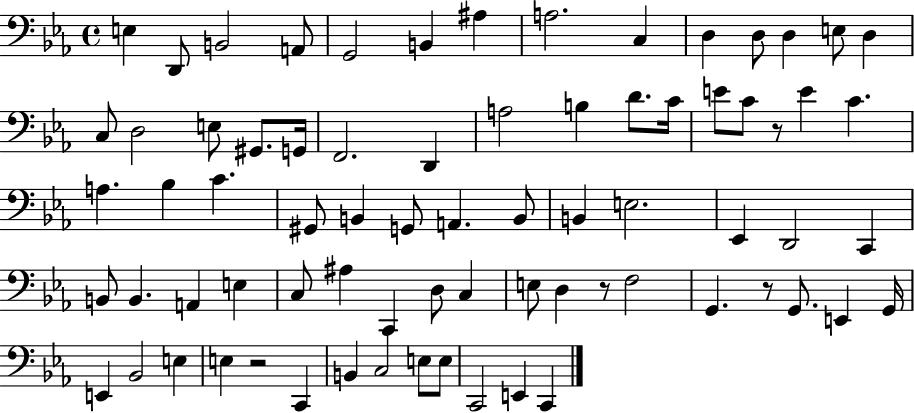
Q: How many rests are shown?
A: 4